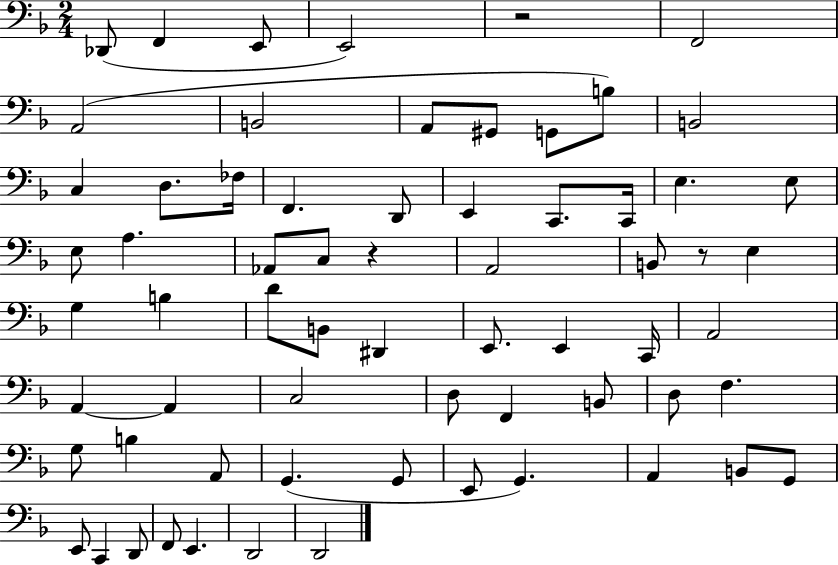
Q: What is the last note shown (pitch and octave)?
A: D2